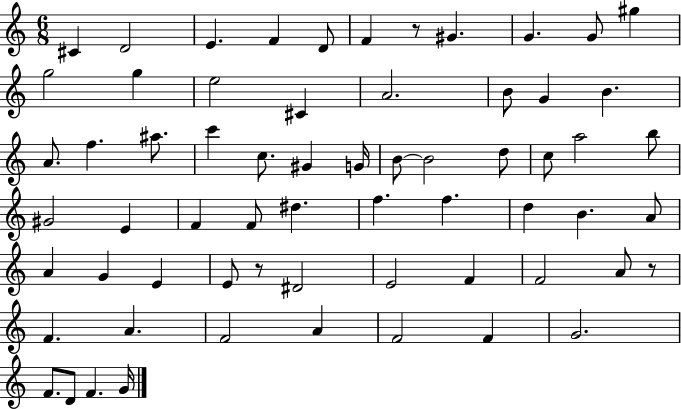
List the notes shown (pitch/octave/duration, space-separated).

C#4/q D4/h E4/q. F4/q D4/e F4/q R/e G#4/q. G4/q. G4/e G#5/q G5/h G5/q E5/h C#4/q A4/h. B4/e G4/q B4/q. A4/e. F5/q. A#5/e. C6/q C5/e. G#4/q G4/s B4/e B4/h D5/e C5/e A5/h B5/e G#4/h E4/q F4/q F4/e D#5/q. F5/q. F5/q. D5/q B4/q. A4/e A4/q G4/q E4/q E4/e R/e D#4/h E4/h F4/q F4/h A4/e R/e F4/q. A4/q. F4/h A4/q F4/h F4/q G4/h. F4/e. D4/e F4/q. G4/s